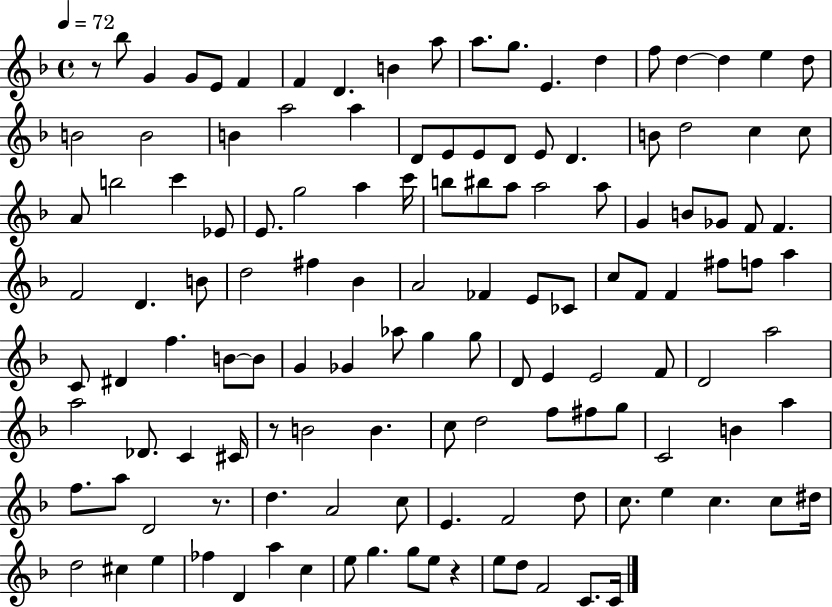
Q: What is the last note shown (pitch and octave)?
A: C4